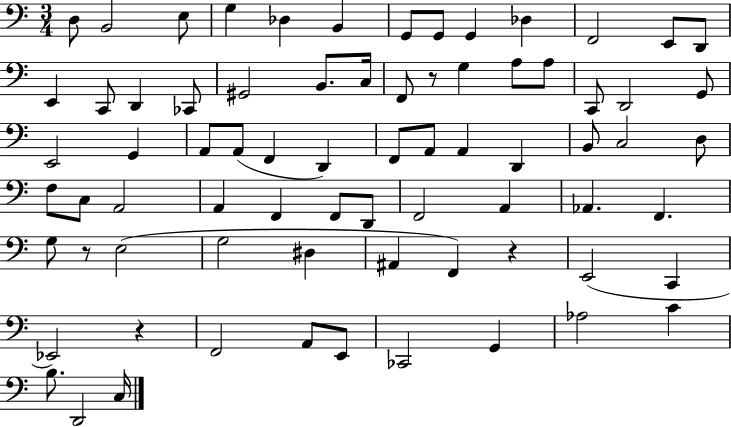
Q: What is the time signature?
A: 3/4